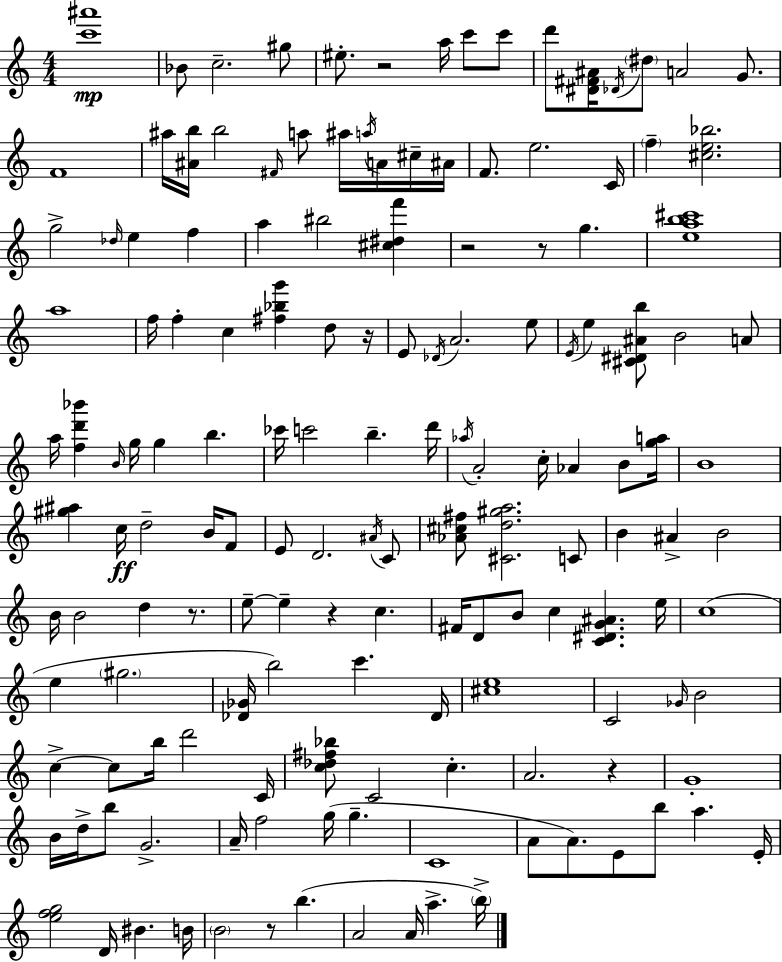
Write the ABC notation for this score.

X:1
T:
M:4/4
L:1/8
K:C
!mp![c'^a']8 | _B !tenuto!c6 ^g | .^e3/2 z4 a/2 c' c' | d' [^D^F^A]/2 {/_D/2} ^d =A4 G3/2 |
F8 | ^a/2 [^Ab]/2 b4 {^F/2} =a ^a/2 {/=a/2} =A/2 !tenuto!^c/2 ^A/2 | F3/2 e6 C/2 | !tenuto!f2 [^ce_b]6 |
!accent!g4 {_d/2} e2 f2 | a2 ^b4 [^c^df']2 | z4 z g3 | [eab^c']8 |
a8 | f/2 .f2 c2 [^f_bg']2 d z/2 | E {/_D/2} A6 e | {/E/2} e2 [^C^D^Ab] B4 =A |
a/2 [fd'_b']2 {=B/2} g/2 g2 =b3 | _c'/2 =c'4 !tenuto!b3 d'/2 | {/_a/2} .=A4 .c/2 _A2 B [g=a]/2 | B8 |
[^g^a]2 !ff!c/2 !tenuto!d4 B/2 F | E D6 {/^A/2} C | [_A^c^f] [^Cd^g=a]6 =C | B2 !accent!^A2 B4 |
B/2 B4 d2 z3/2 | !tenuto!e- !tenuto!e2 z2 c3 | ^F/2 D B c2 [C^DG^A]3 e/2 | (c8 |
e2 ^g6 | [_D_G]/2 b4) c'3 _D/2 | [^ce]8 | C4 {_G/2} B4 |
!accent!c2- c b/2 d'4 C/2 | [c_d^f_b] C4 .c3 | A6 z2 | .G8 |
B/2 !accent!d/2 b !accent!G6 | !tenuto!A/2 f4 (g/2 !tenuto!g3 | C8 | A A3/2) E b a3 .E/2 |
[efg]4 D/2 ^B3 =B/2 | B4 z (b3 | A4 A/2 !accent!a3 !accent!b/2) |]